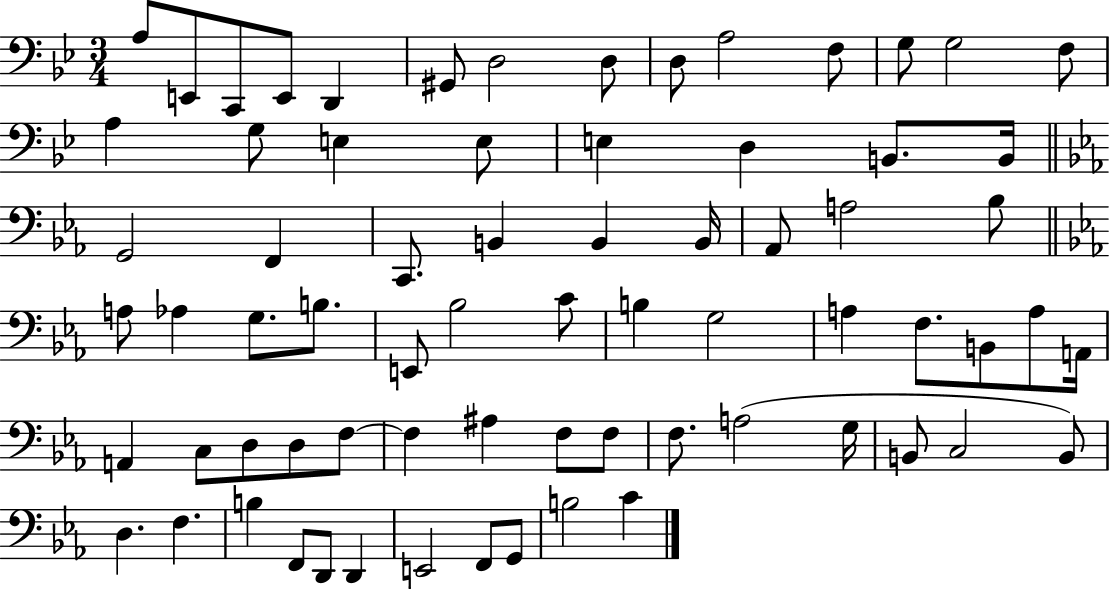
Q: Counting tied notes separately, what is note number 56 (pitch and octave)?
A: A3